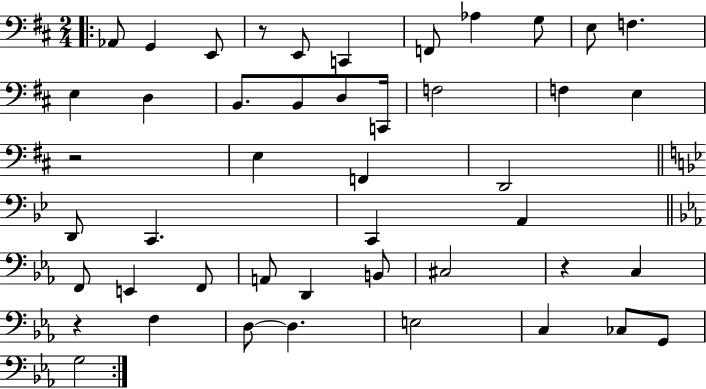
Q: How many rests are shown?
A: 4